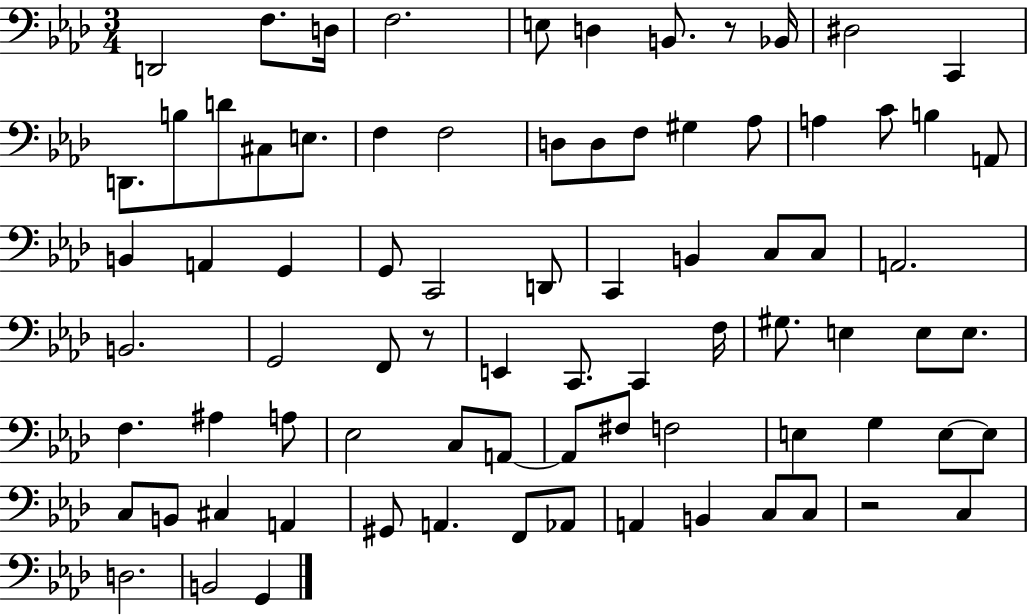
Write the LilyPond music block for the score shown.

{
  \clef bass
  \numericTimeSignature
  \time 3/4
  \key aes \major
  d,2 f8. d16 | f2. | e8 d4 b,8. r8 bes,16 | dis2 c,4 | \break d,8. b8 d'8 cis8 e8. | f4 f2 | d8 d8 f8 gis4 aes8 | a4 c'8 b4 a,8 | \break b,4 a,4 g,4 | g,8 c,2 d,8 | c,4 b,4 c8 c8 | a,2. | \break b,2. | g,2 f,8 r8 | e,4 c,8. c,4 f16 | gis8. e4 e8 e8. | \break f4. ais4 a8 | ees2 c8 a,8~ | a,8 fis8 f2 | e4 g4 e8~ e8 | \break c8 b,8 cis4 a,4 | gis,8 a,4. f,8 aes,8 | a,4 b,4 c8 c8 | r2 c4 | \break d2. | b,2 g,4 | \bar "|."
}